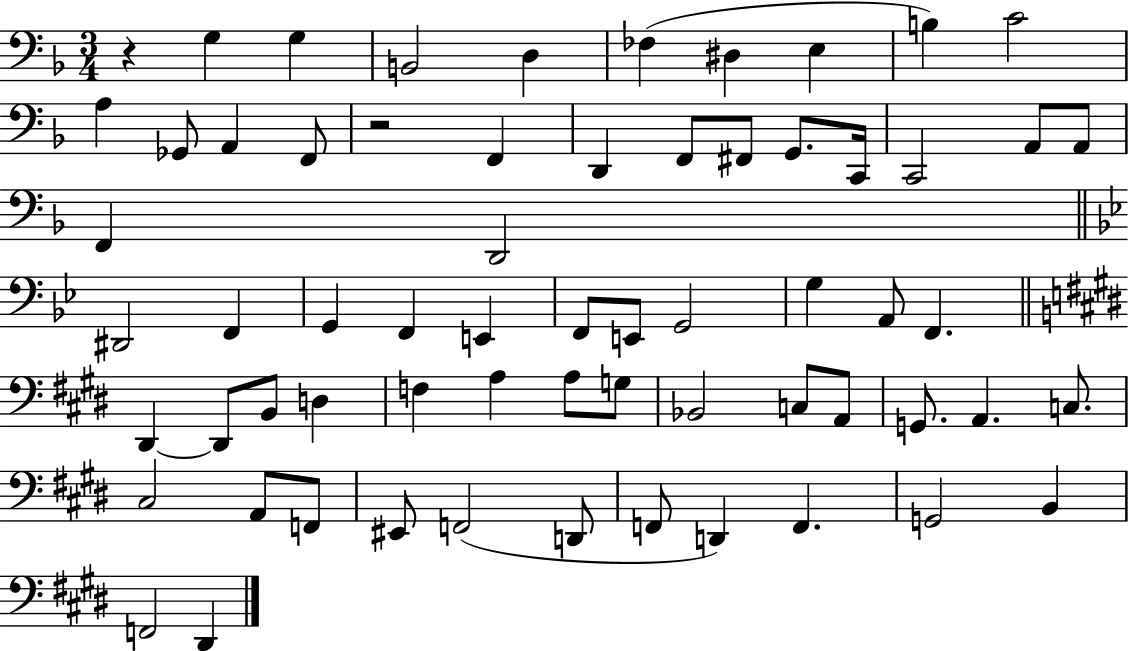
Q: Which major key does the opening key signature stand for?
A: F major